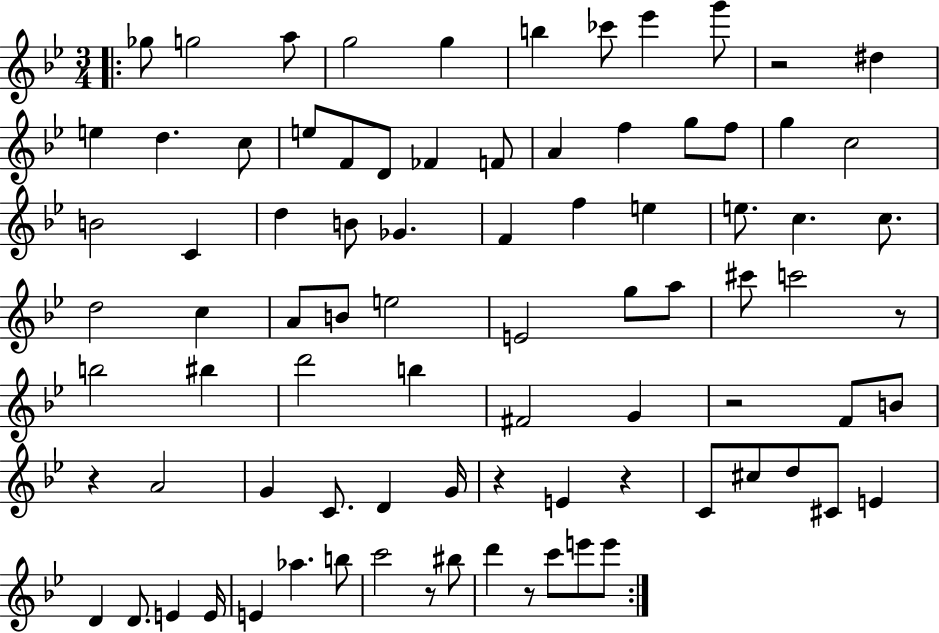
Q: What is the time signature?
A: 3/4